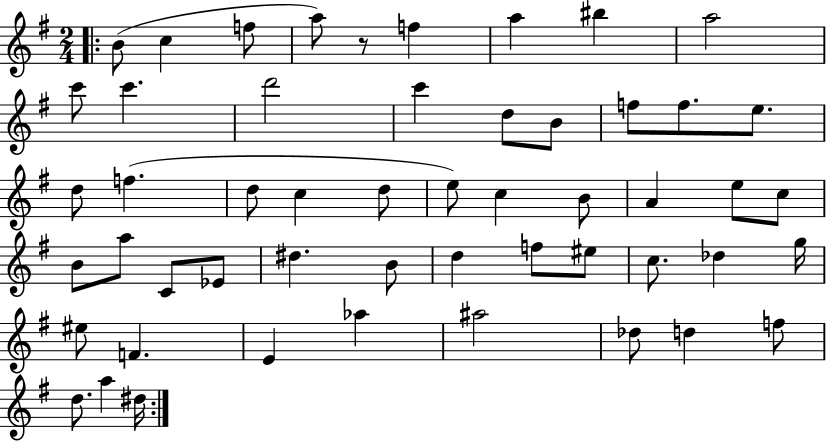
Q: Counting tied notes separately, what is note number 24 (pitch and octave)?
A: C5